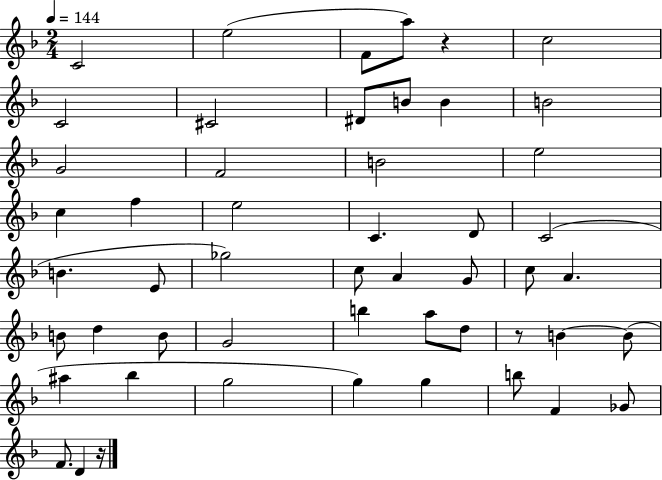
C4/h E5/h F4/e A5/e R/q C5/h C4/h C#4/h D#4/e B4/e B4/q B4/h G4/h F4/h B4/h E5/h C5/q F5/q E5/h C4/q. D4/e C4/h B4/q. E4/e Gb5/h C5/e A4/q G4/e C5/e A4/q. B4/e D5/q B4/e G4/h B5/q A5/e D5/e R/e B4/q B4/e A#5/q Bb5/q G5/h G5/q G5/q B5/e F4/q Gb4/e F4/e. D4/q R/s